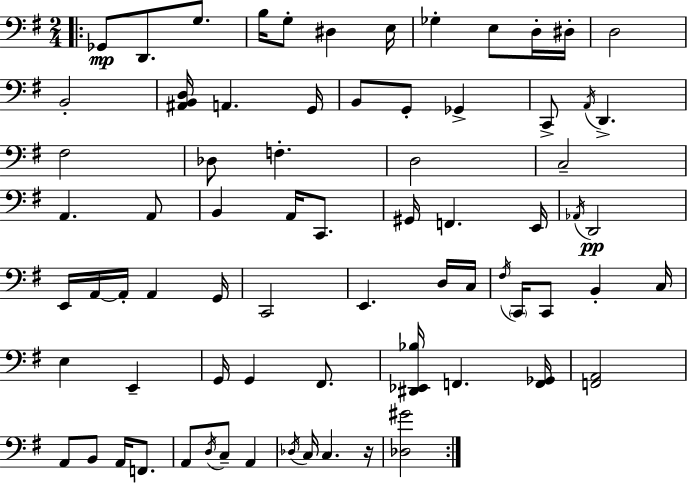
X:1
T:
M:2/4
L:1/8
K:G clef=bass
|: !mp!_G,, D,,3/2 =G,3/2 | B,/2 .G, ^D,2 E,/2 | ._G,2 E, .D,/2 .^D,/2 | D,4 |
.B,,4 | [^A,,B,,D,]/2 =A,,3 G,,/2 | B,, .G,, !accent!_G,,2 | !accent!C,, {/A,,/2} !accent!D,,3 |
F,4 | _D, .=F,3 | D,4 | !tenuto!C,4 |
A,,3 A,, | B,,2 A,,/2 C,,3/2 | ^G,,/2 =F,,3 E,,/2 | {/_A,,/2} !pp!D,,4 |
E,,/2 A,,/2- .A,,/2 A,,2 G,,/2 | C,,4 | E,,3 D,/2 C,/2 | {/F,/2} C,,/2 C,, .B,,2 C,/2 |
E,2 !tenuto!E,,2 | G,,/2 G,,2 F,,3/2 | [^D,,_E,,_B,]/2 =F,,3 [=F,,_G,,]/2 | [=F,,A,,]4 |
A,, B,, A,,/2 =F,,3/2 | A,, {/D,/2} !tenuto!C, A,,2 | {/_D,/2} C,/2 C,3 z/2 | [_D,^G]4 :|